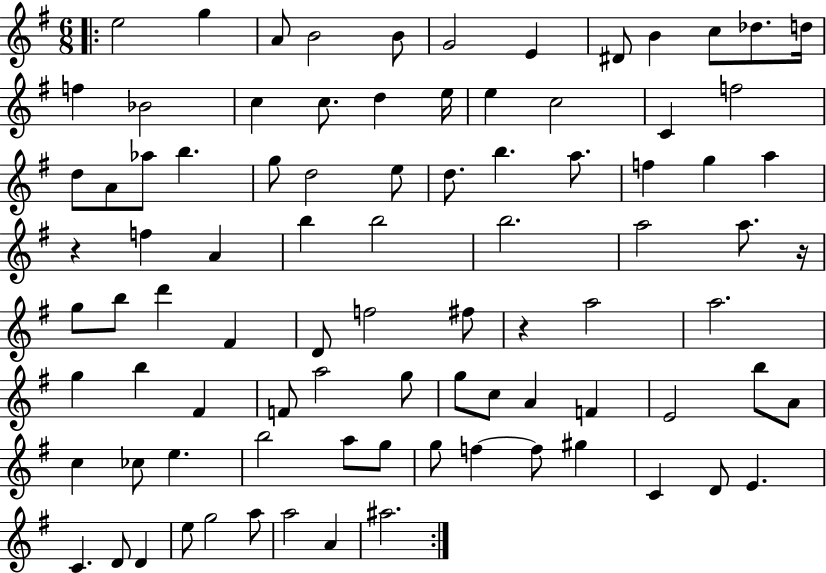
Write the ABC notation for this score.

X:1
T:
M:6/8
L:1/8
K:G
|: e4 g2 | A B4 B | G4 E2 | ^D B2 c _d3/2 =d/2 |
=f2 _B4 | c2 c3/2 d2 e/2 | e2 c4 | C2 =f4 |
d A _a b3 | g d4 e | d3/2 b3 a3/2 | =f2 g2 a2 |
z2 =f2 A2 | b2 b4 | b6 | a4 a3/2 z/2 |
g b d'2 F2 | D =f4 ^f | z2 a4 | a6 |
g2 b2 F2 | =F a4 g | g c A2 =F2 | E4 b A |
c2 _c e3 | b4 a g | g =f2- =f ^g2 | C2 D E3 |
C3 D D2 | e g4 a | a4 A2 | ^a6 :|